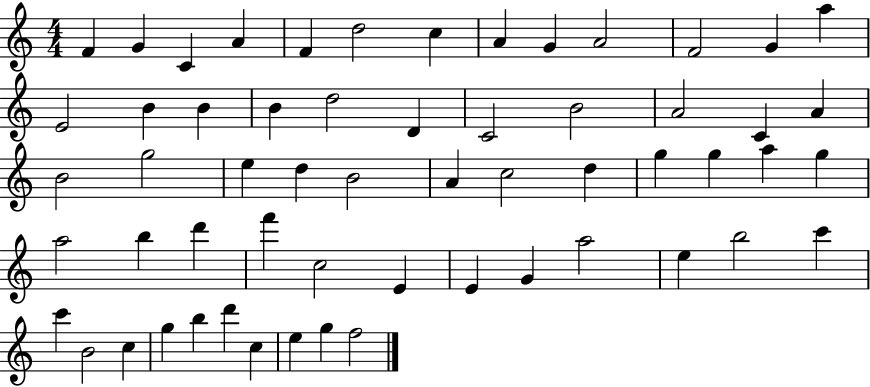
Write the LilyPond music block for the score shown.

{
  \clef treble
  \numericTimeSignature
  \time 4/4
  \key c \major
  f'4 g'4 c'4 a'4 | f'4 d''2 c''4 | a'4 g'4 a'2 | f'2 g'4 a''4 | \break e'2 b'4 b'4 | b'4 d''2 d'4 | c'2 b'2 | a'2 c'4 a'4 | \break b'2 g''2 | e''4 d''4 b'2 | a'4 c''2 d''4 | g''4 g''4 a''4 g''4 | \break a''2 b''4 d'''4 | f'''4 c''2 e'4 | e'4 g'4 a''2 | e''4 b''2 c'''4 | \break c'''4 b'2 c''4 | g''4 b''4 d'''4 c''4 | e''4 g''4 f''2 | \bar "|."
}